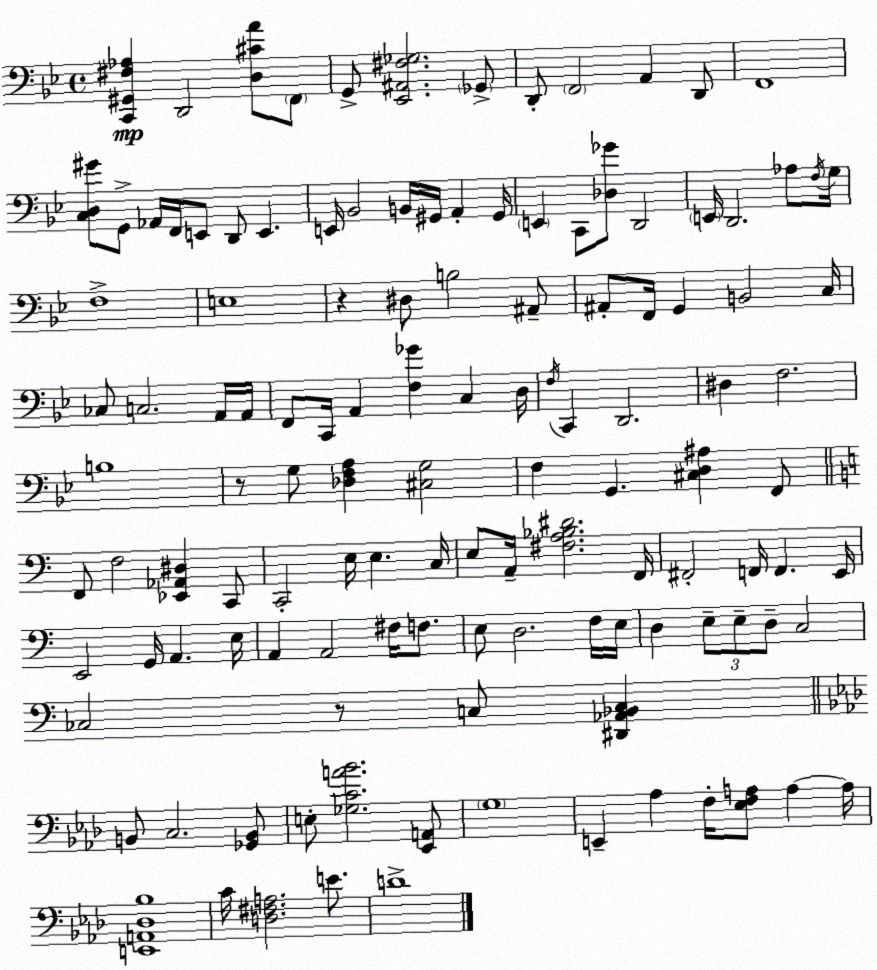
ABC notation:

X:1
T:
M:C
L:1/8
K:Bb clef=bass
!mp![C,,^G,,^F,_A,]2 D,,4 [D,^C=A] =F,, | !accent!G,, [E,,^A,,^F,_G,]6 !accent!_G,, | .D,, F,,4 A,,2 D,, | F,,8 |
[C,D,^G] !accent!=G,, _A,,/2 F,,/2 =E,, D,, =E,,3 | =E,,/2 B,,4 =B,,/2 ^G,,/2 .A,,2 ^G,,/2 | =E,,2 C,, [_D,_G] =D,,4 | =E,,/2 D,,6 _A, {/F,/2} G,/2 |
!accent!F,8 | =E,8 | z2 ^D, =B,4 !tenuto!^A,, | .^A,, F,,/2 G,,2 =B,,4 C,/2 |
_C, =C,6 A,,/2 A,,/2 | F,, C,,/2 A,,2 [F,_G]2 C,2 D,/2 | {/F,/2} C,,2 D,,6 | ^D,2 F,6 |
=B,8 | z G, [_D,F,A,]2 [^C,G,]4 | F,2 G,,3 [^C,D,^A,]2 F,, ||
K:C clef=bass
F,, F,4 [_E,,_A,,^D,]2 C,, | .C,,4 E,/2 E,3 C,/2 | E, !tenuto!A,,/2 [^F,A,_B,^D]6 =F,,/2 | .^F,,4 =F,,/2 =F,,3 E,,/2 |
E,,4 G,,/2 A,,3 E,/2 | A,,2 A,,4 ^F,/2 =F,3/2 | E, D,6 F,/2 E,/2 | D,2 (3!tenuto!E, !tenuto!E, !tenuto!D, C,4 |
_C,4 z =C, [^D,,_A,,_B,,=C,]2 ||
K:Ab clef=bass
=B,, C,6 [_G,,=B,,] | .=E, [_G,C=AB]6 [_E,,=A,,] | G,8 | !tenuto!=E,,2 A,2 .F,/2 [_E,F,=A,] =A,2- =A,/2 |
[=E,,=A,,D,B,]8 | C/2 [=D,^F,=A,]6 =E3/2 | !accent!=D8 |]